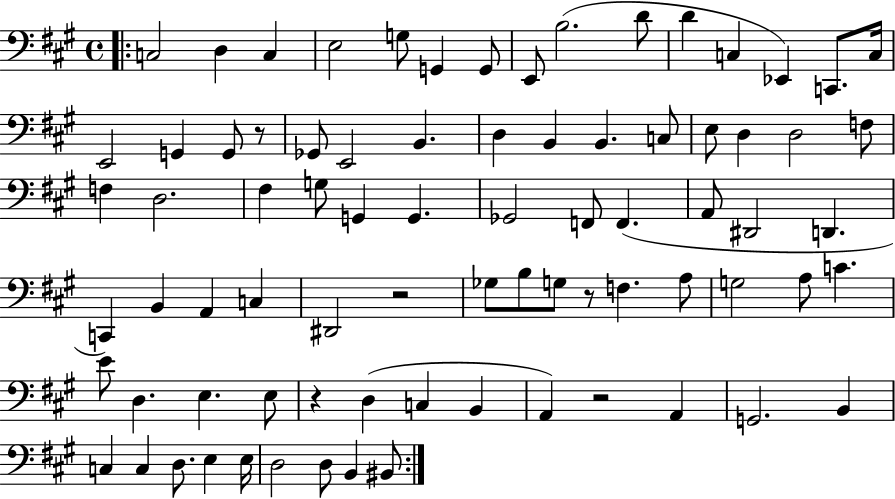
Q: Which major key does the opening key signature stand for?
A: A major